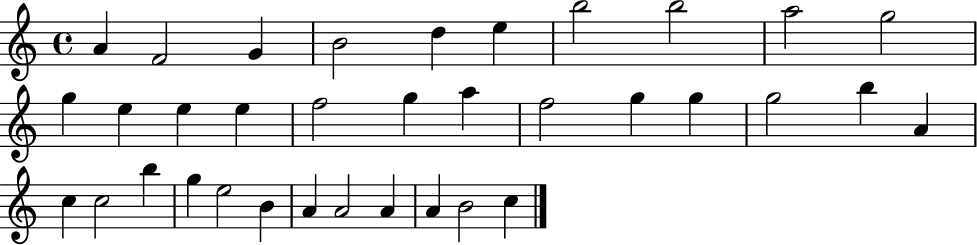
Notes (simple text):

A4/q F4/h G4/q B4/h D5/q E5/q B5/h B5/h A5/h G5/h G5/q E5/q E5/q E5/q F5/h G5/q A5/q F5/h G5/q G5/q G5/h B5/q A4/q C5/q C5/h B5/q G5/q E5/h B4/q A4/q A4/h A4/q A4/q B4/h C5/q